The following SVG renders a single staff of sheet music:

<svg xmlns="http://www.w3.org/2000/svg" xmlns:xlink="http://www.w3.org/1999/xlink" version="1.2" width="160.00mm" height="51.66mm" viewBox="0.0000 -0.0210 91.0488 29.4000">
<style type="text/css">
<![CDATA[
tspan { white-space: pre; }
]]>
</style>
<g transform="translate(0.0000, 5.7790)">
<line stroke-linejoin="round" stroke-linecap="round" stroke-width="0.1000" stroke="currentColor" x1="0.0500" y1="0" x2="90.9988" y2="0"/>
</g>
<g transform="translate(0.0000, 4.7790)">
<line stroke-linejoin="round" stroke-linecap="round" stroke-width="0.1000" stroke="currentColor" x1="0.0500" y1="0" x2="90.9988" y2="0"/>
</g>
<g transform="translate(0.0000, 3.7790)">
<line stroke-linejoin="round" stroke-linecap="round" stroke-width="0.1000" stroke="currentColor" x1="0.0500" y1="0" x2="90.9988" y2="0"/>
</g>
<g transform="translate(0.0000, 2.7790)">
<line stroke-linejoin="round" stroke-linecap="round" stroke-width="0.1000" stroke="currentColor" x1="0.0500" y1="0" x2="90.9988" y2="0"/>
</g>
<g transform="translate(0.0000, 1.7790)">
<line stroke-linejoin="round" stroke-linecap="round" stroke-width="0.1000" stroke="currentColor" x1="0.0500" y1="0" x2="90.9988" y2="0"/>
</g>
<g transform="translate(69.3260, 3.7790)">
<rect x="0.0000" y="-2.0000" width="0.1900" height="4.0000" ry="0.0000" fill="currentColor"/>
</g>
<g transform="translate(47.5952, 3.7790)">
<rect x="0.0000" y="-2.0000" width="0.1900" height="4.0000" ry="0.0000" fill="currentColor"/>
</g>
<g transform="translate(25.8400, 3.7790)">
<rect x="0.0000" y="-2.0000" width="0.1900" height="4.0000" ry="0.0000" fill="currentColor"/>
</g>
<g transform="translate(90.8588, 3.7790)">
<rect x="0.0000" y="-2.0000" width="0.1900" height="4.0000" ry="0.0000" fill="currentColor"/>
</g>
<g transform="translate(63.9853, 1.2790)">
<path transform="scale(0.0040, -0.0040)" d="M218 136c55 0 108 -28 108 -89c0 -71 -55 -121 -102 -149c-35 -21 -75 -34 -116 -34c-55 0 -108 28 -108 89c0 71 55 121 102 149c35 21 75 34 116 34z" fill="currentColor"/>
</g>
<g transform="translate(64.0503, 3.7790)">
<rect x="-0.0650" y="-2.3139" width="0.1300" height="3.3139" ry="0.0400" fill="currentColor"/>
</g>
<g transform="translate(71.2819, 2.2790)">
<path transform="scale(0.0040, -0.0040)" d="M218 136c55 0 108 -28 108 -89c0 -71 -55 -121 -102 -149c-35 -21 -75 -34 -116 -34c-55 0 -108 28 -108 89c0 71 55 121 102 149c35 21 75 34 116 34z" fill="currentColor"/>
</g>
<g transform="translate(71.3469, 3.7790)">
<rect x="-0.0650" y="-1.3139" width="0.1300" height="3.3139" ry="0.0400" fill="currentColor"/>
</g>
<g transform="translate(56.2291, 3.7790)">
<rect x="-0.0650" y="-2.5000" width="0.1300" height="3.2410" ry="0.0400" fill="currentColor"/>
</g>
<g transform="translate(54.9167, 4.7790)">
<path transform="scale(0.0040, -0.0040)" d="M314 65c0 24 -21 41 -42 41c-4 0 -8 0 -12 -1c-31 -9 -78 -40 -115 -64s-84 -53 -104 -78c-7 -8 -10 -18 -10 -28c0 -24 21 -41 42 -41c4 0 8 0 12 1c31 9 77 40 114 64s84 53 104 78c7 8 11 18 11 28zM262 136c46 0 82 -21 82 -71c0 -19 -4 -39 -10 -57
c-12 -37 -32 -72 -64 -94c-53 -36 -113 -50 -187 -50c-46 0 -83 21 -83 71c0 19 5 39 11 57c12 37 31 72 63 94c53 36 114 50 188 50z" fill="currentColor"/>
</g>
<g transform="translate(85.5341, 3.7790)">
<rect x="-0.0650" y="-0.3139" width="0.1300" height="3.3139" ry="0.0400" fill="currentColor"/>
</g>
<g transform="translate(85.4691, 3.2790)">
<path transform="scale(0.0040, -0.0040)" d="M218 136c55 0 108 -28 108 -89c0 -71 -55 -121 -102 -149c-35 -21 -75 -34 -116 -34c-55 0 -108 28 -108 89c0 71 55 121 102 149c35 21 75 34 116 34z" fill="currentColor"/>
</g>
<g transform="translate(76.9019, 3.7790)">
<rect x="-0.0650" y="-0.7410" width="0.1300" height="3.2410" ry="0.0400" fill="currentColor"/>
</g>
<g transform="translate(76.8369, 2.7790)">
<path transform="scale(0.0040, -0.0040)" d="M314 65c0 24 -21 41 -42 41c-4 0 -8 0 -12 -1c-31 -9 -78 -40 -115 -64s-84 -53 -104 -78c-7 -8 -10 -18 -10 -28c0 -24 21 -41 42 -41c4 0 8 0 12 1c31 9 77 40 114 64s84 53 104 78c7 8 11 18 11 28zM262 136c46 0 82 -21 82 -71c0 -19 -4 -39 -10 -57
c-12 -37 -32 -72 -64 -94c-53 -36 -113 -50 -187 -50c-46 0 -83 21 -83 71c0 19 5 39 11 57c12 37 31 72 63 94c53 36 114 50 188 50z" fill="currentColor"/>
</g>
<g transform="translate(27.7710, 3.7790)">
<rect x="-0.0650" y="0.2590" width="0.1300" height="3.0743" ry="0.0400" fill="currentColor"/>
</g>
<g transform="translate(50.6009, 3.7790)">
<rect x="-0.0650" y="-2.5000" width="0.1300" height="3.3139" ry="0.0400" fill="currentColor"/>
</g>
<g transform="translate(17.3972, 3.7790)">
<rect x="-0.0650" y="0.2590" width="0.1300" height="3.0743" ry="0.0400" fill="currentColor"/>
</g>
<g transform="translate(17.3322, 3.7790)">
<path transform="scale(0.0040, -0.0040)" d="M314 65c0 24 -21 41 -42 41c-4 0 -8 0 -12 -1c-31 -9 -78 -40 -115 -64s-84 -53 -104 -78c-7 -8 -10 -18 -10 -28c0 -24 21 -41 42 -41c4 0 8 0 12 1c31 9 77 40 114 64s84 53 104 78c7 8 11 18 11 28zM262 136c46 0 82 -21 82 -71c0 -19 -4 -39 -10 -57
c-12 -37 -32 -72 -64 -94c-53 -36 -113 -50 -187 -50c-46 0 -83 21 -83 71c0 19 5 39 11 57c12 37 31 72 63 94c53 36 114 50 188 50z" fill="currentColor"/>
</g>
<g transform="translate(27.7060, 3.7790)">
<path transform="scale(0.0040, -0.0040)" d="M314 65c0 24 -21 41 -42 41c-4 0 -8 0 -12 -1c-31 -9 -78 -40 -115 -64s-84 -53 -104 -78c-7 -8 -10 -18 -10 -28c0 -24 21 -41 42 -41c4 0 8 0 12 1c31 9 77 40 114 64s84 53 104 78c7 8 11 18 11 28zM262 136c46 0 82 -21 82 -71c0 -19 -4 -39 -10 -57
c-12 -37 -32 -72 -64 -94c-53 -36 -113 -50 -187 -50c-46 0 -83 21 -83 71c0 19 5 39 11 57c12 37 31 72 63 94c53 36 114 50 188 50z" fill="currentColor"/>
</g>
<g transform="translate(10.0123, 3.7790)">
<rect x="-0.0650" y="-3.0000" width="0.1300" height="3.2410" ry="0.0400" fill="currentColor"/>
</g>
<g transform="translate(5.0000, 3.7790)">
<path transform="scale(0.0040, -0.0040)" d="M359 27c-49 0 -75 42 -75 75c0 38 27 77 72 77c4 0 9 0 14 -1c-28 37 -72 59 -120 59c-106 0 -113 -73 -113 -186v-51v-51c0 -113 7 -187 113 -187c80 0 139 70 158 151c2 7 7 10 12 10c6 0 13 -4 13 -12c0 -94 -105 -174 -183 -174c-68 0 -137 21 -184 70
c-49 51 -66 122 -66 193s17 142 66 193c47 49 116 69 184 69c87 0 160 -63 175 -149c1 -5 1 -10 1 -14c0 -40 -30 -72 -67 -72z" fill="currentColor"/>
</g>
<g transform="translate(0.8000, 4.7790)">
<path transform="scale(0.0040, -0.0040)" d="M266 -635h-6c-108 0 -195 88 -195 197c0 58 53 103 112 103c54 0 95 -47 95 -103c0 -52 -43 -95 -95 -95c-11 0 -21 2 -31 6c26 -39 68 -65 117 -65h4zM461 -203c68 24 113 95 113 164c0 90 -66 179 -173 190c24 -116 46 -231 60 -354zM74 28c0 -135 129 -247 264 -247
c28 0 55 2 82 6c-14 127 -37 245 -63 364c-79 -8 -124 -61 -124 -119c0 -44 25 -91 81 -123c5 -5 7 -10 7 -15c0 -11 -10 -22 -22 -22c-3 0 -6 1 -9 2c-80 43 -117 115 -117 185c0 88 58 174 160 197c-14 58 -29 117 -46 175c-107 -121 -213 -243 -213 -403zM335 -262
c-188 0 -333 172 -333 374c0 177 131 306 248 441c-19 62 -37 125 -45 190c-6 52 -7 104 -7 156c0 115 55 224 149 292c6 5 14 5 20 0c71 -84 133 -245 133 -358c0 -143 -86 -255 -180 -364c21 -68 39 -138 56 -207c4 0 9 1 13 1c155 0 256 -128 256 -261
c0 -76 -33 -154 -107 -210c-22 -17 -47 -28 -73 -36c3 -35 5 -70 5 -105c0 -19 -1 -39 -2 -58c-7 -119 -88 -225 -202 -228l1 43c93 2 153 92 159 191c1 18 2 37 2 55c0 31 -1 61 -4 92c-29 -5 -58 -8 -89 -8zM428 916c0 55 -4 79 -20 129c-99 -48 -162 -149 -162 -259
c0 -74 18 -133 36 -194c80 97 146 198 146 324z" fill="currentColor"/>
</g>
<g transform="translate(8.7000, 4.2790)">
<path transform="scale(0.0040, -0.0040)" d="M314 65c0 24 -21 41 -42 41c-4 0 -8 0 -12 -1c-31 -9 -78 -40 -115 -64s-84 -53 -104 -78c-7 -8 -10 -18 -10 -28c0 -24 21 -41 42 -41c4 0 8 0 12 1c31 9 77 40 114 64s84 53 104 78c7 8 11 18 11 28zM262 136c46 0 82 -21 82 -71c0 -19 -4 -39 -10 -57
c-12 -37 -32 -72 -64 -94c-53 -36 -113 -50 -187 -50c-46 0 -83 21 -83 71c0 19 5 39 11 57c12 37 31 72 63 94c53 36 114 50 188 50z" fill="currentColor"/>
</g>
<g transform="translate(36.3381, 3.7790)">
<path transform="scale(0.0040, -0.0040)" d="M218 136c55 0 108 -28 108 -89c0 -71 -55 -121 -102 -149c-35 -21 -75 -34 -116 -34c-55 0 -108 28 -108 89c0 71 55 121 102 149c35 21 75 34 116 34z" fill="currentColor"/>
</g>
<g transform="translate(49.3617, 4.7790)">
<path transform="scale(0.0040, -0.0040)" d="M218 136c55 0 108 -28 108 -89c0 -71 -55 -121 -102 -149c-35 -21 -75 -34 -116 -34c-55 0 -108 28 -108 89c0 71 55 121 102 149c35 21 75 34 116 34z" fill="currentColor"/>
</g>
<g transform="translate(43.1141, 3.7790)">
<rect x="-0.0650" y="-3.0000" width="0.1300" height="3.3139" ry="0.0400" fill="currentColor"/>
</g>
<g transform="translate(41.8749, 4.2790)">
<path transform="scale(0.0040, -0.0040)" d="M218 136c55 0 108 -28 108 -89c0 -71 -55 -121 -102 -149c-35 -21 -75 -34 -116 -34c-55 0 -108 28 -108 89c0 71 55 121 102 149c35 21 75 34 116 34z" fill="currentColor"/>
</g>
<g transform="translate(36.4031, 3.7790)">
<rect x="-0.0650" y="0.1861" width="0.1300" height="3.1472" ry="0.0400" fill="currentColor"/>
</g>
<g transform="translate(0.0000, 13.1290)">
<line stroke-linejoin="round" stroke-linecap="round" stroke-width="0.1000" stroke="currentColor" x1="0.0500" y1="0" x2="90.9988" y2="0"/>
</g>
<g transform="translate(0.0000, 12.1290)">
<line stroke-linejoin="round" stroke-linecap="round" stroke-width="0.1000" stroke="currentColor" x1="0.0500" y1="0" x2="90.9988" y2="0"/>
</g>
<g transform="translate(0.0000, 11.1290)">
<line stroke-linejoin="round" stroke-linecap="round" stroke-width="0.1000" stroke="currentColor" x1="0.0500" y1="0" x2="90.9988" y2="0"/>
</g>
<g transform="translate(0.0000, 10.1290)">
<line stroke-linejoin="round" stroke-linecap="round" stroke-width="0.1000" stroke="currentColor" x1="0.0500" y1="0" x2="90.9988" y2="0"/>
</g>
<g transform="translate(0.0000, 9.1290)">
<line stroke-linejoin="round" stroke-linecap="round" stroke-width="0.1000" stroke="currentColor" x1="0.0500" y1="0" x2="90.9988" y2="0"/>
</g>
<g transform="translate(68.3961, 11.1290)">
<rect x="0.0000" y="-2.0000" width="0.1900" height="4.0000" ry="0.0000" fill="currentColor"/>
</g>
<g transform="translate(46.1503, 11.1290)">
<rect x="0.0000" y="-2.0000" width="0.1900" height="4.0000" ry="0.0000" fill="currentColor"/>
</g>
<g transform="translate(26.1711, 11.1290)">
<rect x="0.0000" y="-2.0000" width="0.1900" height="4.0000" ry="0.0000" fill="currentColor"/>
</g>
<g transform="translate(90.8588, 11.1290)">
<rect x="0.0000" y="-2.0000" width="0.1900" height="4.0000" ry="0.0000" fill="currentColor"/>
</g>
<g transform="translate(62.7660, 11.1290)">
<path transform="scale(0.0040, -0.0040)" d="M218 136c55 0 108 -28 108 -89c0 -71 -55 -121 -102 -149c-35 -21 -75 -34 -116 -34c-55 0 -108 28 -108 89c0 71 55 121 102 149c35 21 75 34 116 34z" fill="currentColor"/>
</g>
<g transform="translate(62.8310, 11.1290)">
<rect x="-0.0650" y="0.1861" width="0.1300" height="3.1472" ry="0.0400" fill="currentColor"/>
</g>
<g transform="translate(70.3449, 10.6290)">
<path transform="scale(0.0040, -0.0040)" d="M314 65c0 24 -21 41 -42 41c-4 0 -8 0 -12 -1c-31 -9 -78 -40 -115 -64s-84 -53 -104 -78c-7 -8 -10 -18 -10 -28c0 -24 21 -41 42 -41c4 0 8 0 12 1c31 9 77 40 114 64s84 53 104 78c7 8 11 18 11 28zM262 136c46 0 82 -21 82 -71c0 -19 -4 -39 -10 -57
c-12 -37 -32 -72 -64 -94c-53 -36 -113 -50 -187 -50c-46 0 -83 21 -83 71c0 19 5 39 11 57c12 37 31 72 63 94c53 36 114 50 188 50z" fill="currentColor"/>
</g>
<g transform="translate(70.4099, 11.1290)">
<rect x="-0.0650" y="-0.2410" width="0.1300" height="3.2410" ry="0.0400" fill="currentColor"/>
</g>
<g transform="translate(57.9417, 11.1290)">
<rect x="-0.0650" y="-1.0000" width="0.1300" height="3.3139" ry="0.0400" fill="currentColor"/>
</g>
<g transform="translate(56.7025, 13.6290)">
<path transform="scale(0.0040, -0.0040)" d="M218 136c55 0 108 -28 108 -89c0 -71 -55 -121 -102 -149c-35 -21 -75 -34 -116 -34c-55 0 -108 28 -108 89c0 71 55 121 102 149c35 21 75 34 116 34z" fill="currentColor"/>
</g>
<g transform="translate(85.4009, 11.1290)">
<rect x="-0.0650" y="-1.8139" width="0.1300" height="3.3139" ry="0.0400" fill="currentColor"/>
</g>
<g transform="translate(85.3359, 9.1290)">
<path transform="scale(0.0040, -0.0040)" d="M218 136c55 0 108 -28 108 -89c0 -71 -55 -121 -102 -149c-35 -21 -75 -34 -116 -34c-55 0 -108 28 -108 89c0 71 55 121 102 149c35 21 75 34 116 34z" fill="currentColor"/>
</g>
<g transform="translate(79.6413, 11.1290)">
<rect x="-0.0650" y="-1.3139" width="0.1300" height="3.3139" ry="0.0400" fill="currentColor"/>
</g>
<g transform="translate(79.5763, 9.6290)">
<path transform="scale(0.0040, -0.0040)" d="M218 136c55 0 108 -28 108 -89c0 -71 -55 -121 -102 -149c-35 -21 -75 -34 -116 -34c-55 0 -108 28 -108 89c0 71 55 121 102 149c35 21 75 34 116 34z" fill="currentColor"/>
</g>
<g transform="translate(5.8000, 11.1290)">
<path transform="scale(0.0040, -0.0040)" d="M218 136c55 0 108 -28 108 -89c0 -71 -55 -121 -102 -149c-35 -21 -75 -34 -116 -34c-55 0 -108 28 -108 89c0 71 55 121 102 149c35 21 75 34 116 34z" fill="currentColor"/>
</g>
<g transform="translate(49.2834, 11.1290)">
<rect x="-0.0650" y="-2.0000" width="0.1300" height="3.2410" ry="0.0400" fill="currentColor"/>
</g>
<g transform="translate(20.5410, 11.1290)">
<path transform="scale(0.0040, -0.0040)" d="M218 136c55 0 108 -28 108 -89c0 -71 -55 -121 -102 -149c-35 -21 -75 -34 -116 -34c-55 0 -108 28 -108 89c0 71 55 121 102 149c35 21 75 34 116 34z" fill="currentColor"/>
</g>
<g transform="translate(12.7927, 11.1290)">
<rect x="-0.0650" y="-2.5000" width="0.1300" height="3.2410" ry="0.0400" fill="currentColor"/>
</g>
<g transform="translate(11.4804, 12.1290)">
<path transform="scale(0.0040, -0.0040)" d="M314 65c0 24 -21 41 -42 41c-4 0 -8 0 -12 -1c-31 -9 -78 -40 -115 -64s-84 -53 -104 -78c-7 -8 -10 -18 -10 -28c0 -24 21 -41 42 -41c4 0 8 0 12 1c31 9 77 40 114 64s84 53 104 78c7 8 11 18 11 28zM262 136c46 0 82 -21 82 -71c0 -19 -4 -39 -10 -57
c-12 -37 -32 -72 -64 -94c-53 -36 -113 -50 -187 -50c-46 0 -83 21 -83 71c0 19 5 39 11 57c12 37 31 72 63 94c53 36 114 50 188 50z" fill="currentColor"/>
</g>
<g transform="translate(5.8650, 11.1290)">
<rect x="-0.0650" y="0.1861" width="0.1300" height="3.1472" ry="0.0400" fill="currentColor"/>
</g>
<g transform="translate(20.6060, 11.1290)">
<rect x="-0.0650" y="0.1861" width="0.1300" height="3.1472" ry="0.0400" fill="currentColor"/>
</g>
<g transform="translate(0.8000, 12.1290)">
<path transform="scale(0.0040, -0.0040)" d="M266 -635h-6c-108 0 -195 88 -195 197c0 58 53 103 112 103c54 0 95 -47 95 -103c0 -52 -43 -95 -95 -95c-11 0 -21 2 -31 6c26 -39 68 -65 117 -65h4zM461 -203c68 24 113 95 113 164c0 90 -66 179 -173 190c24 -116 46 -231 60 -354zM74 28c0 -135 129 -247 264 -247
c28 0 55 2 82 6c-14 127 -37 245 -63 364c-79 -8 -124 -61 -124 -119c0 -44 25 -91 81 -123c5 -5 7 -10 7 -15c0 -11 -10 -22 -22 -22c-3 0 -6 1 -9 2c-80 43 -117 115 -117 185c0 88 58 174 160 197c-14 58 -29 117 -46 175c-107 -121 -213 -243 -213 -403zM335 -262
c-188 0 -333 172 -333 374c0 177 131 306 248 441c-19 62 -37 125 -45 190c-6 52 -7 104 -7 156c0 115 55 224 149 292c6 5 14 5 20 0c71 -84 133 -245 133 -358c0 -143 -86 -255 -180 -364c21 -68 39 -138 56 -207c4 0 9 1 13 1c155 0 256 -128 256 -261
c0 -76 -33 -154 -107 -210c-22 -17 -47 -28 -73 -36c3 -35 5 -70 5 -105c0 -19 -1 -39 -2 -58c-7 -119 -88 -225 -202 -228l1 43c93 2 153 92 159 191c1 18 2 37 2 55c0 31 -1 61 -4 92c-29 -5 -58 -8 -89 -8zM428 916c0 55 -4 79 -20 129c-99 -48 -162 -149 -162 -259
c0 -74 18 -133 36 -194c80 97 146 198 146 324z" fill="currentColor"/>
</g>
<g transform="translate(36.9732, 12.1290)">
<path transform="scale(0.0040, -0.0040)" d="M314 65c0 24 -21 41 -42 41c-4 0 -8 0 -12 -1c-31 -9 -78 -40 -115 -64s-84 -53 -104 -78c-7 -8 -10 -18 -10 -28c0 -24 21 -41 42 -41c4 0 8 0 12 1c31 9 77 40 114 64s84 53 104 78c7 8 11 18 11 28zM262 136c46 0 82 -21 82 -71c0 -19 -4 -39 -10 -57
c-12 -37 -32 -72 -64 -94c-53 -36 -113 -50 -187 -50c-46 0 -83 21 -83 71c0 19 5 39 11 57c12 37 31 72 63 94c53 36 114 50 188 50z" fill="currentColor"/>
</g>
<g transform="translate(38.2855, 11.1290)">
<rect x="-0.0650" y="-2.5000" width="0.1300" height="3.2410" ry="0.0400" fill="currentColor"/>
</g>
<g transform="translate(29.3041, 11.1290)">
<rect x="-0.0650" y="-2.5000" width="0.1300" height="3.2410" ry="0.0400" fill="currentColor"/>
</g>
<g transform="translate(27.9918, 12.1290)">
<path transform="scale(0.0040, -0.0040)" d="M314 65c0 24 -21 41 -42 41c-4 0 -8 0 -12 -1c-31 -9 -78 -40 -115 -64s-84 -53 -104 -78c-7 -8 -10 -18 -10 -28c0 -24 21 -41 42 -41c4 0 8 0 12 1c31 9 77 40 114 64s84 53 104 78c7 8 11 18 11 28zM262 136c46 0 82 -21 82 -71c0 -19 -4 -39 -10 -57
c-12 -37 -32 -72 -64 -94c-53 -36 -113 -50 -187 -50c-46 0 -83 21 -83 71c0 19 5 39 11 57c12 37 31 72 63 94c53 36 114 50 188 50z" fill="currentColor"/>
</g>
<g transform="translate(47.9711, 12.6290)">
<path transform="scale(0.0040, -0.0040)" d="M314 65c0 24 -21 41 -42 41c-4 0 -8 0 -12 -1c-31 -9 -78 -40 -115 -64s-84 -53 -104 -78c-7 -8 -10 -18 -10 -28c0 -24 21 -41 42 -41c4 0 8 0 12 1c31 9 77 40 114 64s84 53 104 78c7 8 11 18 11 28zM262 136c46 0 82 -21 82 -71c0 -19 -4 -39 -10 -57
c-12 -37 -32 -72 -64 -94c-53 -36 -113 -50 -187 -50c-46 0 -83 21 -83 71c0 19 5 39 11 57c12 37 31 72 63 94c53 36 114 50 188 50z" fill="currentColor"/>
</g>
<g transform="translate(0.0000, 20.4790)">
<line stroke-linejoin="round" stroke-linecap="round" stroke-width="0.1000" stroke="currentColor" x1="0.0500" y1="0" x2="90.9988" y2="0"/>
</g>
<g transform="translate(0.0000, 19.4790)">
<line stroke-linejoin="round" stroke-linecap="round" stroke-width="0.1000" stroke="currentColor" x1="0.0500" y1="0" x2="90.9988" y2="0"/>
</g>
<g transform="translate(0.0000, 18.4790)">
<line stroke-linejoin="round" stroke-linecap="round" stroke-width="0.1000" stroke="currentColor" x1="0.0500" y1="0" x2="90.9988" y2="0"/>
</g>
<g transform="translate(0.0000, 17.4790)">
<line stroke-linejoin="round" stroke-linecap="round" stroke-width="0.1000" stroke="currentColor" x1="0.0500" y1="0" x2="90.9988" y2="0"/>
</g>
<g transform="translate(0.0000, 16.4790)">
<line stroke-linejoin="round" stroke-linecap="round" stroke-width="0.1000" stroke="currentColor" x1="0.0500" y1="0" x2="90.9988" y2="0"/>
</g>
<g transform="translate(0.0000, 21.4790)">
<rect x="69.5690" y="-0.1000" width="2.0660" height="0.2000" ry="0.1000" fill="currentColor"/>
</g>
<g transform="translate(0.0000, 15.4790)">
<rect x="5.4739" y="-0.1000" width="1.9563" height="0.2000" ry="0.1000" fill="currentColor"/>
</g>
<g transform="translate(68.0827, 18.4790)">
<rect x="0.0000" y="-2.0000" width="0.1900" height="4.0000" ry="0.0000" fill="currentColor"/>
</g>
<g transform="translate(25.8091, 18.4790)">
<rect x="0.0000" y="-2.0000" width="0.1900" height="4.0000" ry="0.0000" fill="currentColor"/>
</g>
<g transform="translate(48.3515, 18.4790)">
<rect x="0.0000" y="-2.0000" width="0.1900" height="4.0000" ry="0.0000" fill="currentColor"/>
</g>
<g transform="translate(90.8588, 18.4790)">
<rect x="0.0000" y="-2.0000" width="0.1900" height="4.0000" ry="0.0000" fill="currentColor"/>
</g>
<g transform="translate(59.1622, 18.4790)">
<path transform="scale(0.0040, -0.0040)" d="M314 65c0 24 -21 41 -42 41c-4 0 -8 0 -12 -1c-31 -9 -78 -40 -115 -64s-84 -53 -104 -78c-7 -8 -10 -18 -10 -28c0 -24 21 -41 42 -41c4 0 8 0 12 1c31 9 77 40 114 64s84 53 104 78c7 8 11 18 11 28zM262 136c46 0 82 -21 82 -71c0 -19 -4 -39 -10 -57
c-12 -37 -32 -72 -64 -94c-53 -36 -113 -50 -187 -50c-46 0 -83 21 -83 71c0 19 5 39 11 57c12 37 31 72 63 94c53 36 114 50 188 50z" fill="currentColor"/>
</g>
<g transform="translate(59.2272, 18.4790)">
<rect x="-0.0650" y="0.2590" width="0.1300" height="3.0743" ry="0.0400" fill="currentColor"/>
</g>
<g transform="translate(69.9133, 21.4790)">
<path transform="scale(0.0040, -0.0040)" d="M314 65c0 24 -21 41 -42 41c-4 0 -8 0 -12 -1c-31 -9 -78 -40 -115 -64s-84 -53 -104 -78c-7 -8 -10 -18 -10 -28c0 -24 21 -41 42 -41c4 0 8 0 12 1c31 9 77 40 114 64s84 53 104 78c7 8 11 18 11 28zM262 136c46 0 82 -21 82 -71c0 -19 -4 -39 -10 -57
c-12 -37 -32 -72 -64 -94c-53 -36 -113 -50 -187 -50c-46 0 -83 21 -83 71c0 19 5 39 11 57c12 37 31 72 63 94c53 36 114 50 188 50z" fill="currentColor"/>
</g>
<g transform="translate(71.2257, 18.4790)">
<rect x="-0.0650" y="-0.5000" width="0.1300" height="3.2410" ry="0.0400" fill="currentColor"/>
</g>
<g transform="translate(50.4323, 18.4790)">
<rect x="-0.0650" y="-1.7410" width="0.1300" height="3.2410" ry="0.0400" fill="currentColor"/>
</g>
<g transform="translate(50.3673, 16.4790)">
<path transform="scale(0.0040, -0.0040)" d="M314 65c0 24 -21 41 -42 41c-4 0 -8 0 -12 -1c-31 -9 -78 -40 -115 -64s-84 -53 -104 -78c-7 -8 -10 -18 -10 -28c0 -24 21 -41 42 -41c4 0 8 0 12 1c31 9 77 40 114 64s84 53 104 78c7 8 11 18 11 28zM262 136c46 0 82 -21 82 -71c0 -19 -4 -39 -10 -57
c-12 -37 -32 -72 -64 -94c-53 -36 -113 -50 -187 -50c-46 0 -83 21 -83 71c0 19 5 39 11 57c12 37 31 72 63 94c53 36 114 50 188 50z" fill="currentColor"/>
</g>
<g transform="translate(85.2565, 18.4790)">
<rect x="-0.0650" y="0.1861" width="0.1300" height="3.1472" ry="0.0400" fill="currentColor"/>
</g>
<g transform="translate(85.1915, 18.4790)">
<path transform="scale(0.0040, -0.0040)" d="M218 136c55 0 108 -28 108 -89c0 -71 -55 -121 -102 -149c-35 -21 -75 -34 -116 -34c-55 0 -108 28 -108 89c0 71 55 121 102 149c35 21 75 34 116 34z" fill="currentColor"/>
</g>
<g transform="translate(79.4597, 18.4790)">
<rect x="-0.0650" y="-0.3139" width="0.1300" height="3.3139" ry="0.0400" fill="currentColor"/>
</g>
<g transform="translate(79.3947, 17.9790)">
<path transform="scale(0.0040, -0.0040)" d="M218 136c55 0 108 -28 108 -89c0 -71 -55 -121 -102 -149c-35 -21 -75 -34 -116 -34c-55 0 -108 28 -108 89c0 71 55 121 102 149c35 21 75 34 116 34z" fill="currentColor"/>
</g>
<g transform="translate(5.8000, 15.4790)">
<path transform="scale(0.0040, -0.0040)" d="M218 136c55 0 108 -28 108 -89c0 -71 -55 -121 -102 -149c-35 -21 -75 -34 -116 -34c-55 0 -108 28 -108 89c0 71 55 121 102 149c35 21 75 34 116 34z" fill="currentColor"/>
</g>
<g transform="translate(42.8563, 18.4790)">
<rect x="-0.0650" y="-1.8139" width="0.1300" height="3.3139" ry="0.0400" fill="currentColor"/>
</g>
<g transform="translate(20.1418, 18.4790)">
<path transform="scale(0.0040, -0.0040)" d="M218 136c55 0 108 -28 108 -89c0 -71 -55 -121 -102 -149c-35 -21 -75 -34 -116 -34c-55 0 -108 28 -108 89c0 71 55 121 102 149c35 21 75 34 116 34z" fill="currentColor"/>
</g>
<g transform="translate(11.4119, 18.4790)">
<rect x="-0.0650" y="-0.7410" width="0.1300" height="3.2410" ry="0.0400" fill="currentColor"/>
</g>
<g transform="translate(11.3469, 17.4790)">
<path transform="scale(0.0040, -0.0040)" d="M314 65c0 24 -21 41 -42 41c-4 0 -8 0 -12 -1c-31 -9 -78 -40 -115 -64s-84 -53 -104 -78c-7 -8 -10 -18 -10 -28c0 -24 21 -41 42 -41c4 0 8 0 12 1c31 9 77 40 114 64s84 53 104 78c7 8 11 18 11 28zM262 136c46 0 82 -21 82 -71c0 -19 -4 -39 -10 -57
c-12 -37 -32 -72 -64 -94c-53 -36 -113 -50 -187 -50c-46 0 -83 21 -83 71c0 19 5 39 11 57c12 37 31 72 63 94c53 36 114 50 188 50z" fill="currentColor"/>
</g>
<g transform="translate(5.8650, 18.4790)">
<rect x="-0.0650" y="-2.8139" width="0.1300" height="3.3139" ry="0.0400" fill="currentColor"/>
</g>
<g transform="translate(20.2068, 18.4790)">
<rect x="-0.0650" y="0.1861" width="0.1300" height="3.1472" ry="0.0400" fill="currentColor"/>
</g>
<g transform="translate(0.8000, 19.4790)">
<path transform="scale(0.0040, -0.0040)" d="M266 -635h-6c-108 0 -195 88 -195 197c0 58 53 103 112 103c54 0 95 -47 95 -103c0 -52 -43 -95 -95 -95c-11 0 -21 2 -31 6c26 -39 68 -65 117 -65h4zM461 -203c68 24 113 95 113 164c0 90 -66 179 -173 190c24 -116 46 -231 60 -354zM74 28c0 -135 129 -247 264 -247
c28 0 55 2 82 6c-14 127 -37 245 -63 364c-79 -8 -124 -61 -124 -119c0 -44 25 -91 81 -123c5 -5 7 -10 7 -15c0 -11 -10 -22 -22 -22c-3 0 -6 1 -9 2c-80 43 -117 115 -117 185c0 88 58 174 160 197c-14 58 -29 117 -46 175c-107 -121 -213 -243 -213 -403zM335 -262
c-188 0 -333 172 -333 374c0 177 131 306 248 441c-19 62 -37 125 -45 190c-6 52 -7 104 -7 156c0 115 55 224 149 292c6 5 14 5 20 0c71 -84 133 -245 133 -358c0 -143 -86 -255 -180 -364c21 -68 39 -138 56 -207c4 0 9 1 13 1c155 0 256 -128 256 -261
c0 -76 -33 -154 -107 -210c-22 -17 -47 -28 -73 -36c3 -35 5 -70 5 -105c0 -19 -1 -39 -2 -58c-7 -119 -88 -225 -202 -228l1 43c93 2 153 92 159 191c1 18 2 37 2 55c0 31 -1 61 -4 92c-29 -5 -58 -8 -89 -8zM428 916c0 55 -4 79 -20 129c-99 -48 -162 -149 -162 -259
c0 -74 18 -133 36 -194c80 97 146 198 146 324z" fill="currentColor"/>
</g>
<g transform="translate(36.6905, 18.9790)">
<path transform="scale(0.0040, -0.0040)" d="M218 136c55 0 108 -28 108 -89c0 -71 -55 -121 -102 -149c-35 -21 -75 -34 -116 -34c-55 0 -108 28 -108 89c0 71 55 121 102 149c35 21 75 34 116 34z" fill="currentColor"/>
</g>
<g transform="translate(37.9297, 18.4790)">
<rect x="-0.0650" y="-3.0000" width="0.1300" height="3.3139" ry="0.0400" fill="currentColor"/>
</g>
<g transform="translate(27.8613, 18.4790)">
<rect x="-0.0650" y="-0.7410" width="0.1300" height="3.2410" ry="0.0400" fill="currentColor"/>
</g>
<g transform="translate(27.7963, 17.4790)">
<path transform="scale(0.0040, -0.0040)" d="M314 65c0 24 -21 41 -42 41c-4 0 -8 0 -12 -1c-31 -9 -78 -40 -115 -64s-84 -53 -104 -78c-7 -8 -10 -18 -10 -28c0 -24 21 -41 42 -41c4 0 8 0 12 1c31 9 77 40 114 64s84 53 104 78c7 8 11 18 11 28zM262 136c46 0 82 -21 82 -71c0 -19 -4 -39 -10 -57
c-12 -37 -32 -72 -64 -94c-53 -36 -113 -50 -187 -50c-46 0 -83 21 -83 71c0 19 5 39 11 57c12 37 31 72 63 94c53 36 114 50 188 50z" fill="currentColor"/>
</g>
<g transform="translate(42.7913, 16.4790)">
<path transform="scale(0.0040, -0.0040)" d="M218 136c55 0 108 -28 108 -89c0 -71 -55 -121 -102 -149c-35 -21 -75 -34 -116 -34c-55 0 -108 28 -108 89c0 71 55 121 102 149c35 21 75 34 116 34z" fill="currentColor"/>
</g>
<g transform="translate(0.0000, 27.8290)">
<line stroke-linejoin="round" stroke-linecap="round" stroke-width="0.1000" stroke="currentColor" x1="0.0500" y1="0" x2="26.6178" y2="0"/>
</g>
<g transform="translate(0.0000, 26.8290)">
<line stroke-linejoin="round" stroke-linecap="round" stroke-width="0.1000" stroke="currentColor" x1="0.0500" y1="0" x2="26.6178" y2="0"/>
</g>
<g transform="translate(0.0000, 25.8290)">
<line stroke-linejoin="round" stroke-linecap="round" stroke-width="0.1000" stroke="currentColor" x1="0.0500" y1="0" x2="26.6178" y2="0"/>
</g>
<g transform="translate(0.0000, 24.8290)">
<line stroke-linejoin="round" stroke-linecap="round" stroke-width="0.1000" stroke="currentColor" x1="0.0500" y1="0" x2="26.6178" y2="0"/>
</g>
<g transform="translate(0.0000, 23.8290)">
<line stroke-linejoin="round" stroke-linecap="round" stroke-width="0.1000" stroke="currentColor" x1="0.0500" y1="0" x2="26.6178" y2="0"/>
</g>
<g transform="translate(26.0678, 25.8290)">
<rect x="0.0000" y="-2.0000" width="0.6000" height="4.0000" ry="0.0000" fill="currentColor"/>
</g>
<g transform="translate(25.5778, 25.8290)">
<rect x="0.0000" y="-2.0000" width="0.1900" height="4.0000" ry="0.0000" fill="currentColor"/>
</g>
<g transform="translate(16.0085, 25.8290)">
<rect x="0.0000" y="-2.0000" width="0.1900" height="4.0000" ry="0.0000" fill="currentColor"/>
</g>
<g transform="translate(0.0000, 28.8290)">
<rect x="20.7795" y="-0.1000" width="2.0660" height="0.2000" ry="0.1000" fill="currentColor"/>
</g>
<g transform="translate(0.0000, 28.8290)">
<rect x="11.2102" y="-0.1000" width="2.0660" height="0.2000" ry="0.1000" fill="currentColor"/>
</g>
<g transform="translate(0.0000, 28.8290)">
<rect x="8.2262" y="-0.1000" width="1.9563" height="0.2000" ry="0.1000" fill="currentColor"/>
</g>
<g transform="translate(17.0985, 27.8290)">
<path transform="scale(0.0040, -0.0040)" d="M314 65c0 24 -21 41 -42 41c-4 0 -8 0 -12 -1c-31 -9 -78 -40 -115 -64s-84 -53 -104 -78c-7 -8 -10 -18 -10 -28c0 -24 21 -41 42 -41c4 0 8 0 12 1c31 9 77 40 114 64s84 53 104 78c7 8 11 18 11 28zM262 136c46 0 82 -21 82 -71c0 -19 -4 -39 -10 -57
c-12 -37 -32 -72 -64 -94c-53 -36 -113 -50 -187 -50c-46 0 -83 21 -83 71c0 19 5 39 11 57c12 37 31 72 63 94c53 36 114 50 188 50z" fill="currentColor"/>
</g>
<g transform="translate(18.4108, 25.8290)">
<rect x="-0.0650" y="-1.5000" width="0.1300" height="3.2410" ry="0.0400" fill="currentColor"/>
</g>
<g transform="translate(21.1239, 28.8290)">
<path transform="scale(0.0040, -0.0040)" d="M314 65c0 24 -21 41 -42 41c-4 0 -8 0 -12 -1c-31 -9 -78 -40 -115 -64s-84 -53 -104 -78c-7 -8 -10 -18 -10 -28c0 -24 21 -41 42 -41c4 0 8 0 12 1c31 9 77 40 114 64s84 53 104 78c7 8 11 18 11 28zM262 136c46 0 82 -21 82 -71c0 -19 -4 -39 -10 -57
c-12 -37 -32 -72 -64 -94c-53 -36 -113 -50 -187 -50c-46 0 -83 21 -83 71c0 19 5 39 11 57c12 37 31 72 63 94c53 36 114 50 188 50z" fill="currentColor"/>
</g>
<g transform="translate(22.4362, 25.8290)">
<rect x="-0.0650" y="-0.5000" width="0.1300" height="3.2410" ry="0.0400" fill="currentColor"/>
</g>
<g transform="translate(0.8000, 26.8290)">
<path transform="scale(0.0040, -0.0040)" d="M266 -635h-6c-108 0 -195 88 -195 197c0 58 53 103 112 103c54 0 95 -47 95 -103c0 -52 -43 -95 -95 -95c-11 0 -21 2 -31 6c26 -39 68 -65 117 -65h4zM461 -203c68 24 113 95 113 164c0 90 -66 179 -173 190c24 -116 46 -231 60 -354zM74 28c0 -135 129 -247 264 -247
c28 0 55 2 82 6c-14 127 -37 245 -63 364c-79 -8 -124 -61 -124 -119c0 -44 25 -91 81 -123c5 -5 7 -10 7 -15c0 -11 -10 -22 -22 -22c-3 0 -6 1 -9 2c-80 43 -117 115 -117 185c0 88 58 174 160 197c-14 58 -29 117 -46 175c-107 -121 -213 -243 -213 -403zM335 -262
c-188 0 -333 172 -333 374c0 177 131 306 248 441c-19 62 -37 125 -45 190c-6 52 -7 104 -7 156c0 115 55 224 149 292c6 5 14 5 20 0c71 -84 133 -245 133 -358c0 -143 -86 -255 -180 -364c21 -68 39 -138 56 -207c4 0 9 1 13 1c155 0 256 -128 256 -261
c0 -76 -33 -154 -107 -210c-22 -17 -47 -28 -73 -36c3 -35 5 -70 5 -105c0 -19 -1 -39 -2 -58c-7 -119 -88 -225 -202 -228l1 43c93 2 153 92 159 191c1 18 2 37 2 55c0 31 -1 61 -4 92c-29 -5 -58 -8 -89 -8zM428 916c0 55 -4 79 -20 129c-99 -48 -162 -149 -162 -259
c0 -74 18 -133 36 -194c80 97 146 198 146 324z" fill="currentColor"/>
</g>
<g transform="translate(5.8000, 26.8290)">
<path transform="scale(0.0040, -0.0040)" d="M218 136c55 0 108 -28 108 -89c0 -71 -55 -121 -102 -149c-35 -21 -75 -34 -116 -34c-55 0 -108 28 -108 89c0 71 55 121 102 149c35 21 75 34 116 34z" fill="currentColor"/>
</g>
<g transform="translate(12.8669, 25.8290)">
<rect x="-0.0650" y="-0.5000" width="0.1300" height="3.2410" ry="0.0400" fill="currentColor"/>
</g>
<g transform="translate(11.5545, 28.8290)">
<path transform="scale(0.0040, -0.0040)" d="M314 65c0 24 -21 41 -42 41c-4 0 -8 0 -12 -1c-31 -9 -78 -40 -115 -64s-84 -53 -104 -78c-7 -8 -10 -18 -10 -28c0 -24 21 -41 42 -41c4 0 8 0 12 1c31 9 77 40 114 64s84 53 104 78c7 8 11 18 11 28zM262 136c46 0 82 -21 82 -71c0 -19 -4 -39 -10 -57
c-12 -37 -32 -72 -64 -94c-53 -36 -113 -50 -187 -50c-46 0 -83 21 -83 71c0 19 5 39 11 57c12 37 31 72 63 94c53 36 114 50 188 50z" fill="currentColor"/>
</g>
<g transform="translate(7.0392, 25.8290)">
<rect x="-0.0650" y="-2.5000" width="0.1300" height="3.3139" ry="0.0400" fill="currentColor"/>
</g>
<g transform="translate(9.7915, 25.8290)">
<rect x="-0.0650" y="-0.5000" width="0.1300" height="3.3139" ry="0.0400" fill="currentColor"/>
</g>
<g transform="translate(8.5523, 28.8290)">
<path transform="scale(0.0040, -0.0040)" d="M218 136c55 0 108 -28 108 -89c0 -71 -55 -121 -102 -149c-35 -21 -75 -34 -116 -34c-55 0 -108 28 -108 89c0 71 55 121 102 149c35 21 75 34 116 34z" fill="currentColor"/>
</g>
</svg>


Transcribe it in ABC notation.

X:1
T:
M:C
L:1/8
K:C
A4 B4 | B4 B2 A2 | G2 G4 g2 | e2 d4 c2 |
B2 G4 B2 | G4 G4 | F4 D2 B2 | c4 e2 f2 |
a2 d4 B2 | d4 A2 f2 | f4 B4 | C4 c2 B2 |
G2 C2 C4 | E4 C4 |]